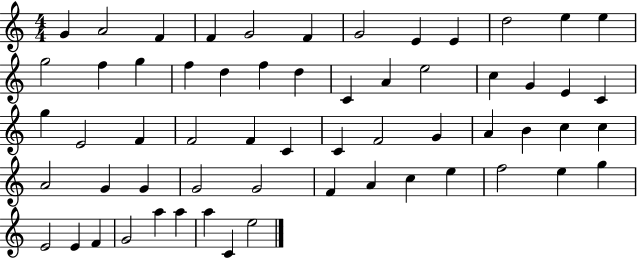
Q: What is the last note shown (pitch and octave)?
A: E5